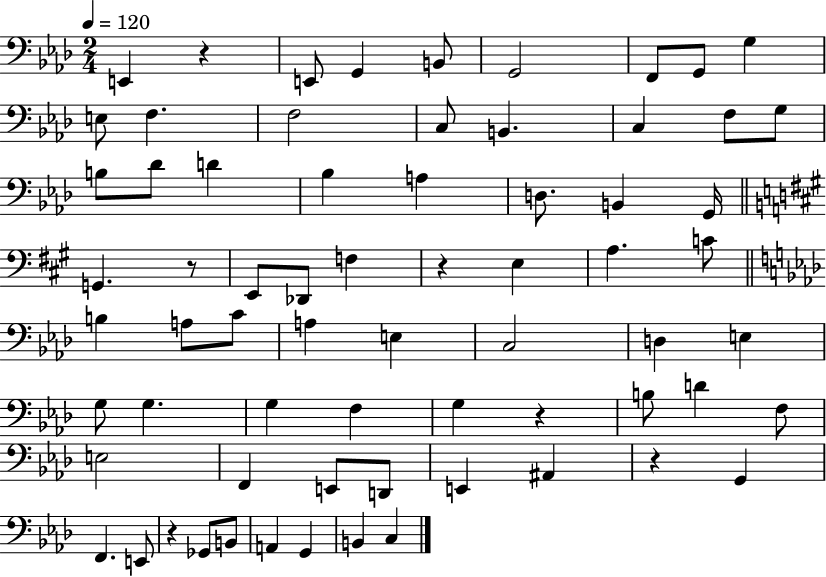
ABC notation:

X:1
T:
M:2/4
L:1/8
Q:1/4=120
K:Ab clef=bass
=E,,2 z2 | =E,, G,,2 =B,, | G,,4 | F,, G,, G,2 |
=E, F,3 | F,4 | C, =B,,3 | C,2 F, G, |
=B, D =D2 | B,2 =A,2 | =D,3/2 =B,,2 G,,/2 ||
K:A clef=bass
=G,,3 z | E,, _D,, =F,2 | z2 E,2 | A,3 =C ||
K:Ab clef=bass
=B,2 =A, C | =A,2 =E,2 | C,4 | =D,2 =E,2 |
G, G,3 | G,2 F,2 | G,2 z2 | =B, =D2 F, |
=E,4 | F,,2 =E,, =D,, | =E,,2 ^A,,2 | z2 G,,2 |
F,,3 =E,, | z2 _G,, =B,, | =A,,2 G,,2 | =B,,2 C,2 |]